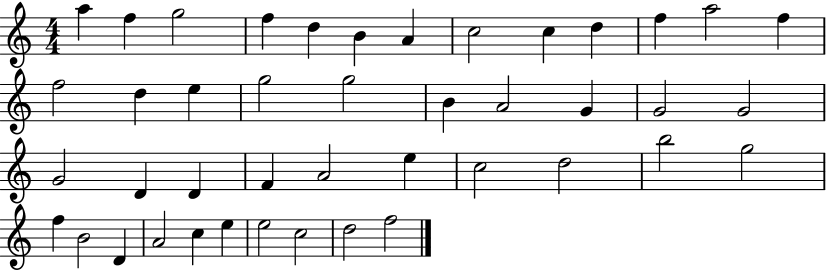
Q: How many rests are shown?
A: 0